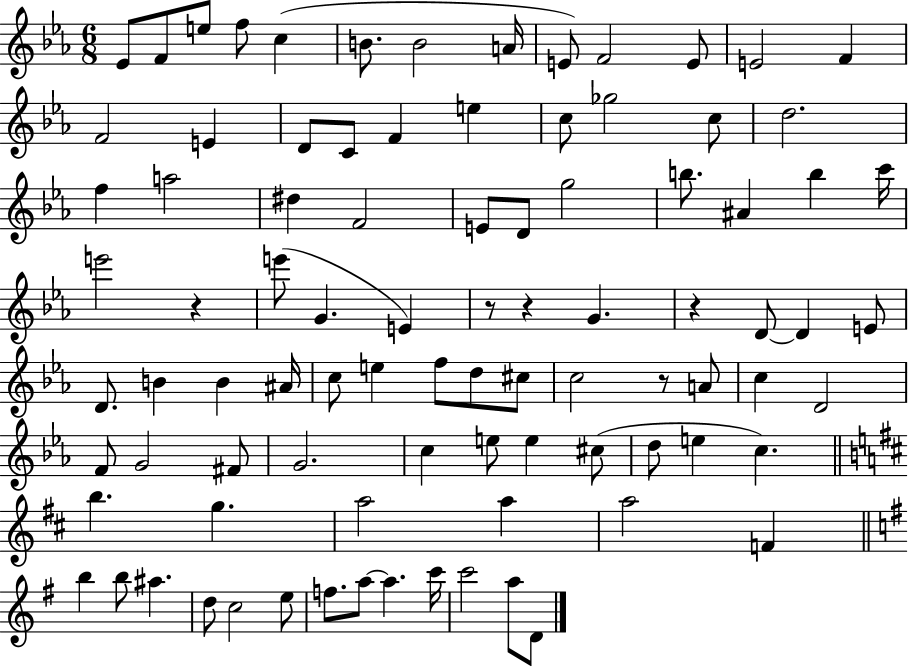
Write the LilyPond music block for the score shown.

{
  \clef treble
  \numericTimeSignature
  \time 6/8
  \key ees \major
  ees'8 f'8 e''8 f''8 c''4( | b'8. b'2 a'16 | e'8) f'2 e'8 | e'2 f'4 | \break f'2 e'4 | d'8 c'8 f'4 e''4 | c''8 ges''2 c''8 | d''2. | \break f''4 a''2 | dis''4 f'2 | e'8 d'8 g''2 | b''8. ais'4 b''4 c'''16 | \break e'''2 r4 | e'''8( g'4. e'4) | r8 r4 g'4. | r4 d'8~ d'4 e'8 | \break d'8. b'4 b'4 ais'16 | c''8 e''4 f''8 d''8 cis''8 | c''2 r8 a'8 | c''4 d'2 | \break f'8 g'2 fis'8 | g'2. | c''4 e''8 e''4 cis''8( | d''8 e''4 c''4.) | \break \bar "||" \break \key b \minor b''4. g''4. | a''2 a''4 | a''2 f'4 | \bar "||" \break \key g \major b''4 b''8 ais''4. | d''8 c''2 e''8 | f''8. a''8~ a''4. c'''16 | c'''2 a''8 d'8 | \break \bar "|."
}